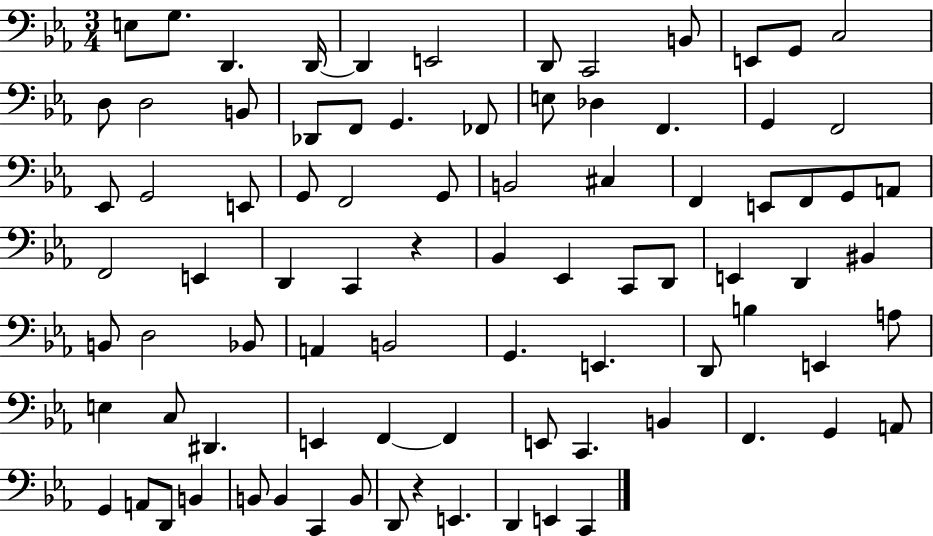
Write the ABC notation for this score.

X:1
T:
M:3/4
L:1/8
K:Eb clef=bass
=E, G,3/2 D,,3 D,,/2- | D,,2 =E,,4 | D,, C,,4 =B,, | =E,, G,, C,4 |
D, D,4 =B,, | _D,, F,, G,,3 _F,, | =E, _D,2 F,,3 | G,,2 F,,4 |
E,, G,,4 =E,, | G,, F,,4 G,, | =B,,4 ^C,2 | F,,2 =E,, F,, G,, =A,, |
F,,4 =E,,2 | D,,2 C,,2 z2 | B,,2 E,,2 C,, D,, | =E,,2 D,,2 ^B,,2 |
=B,, D,4 _B,, | =A,,2 =B,,4 | G,,3 =E,,3 | D,, =B,2 =E,,2 =A, |
=E,2 C, ^D,,3 | =E,,2 F,,2- F,,2 | =E,, C,,3 =B,,2 | F,,3 G,,2 =A,, |
G,,2 =A,, D,, =B,,2 | =B,, =B,,2 C,,2 =B,, | D,, z2 =E,,3 | D,,2 =E,,2 C,,2 |]